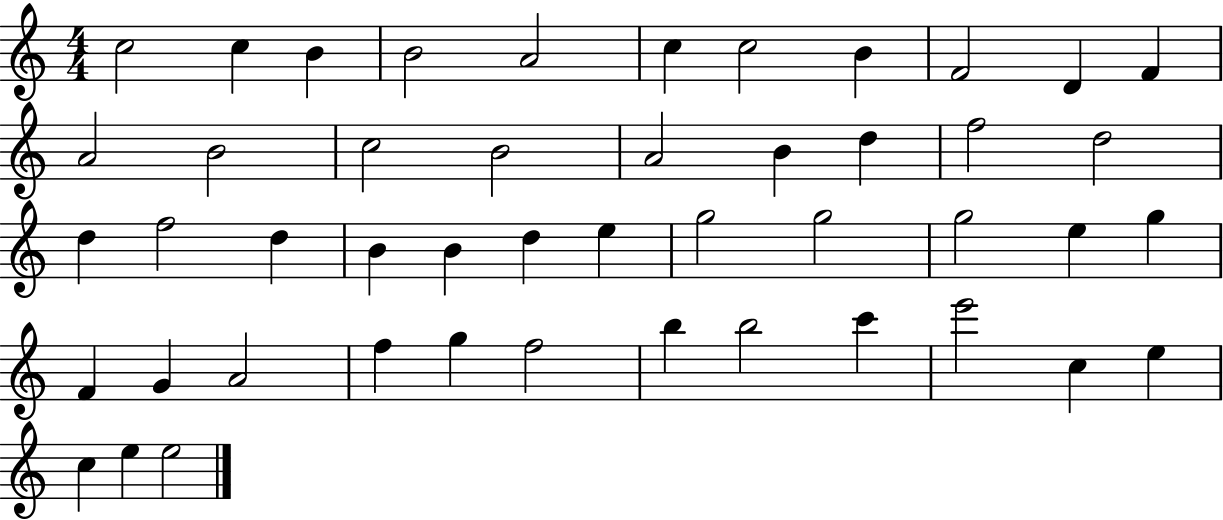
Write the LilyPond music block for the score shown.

{
  \clef treble
  \numericTimeSignature
  \time 4/4
  \key c \major
  c''2 c''4 b'4 | b'2 a'2 | c''4 c''2 b'4 | f'2 d'4 f'4 | \break a'2 b'2 | c''2 b'2 | a'2 b'4 d''4 | f''2 d''2 | \break d''4 f''2 d''4 | b'4 b'4 d''4 e''4 | g''2 g''2 | g''2 e''4 g''4 | \break f'4 g'4 a'2 | f''4 g''4 f''2 | b''4 b''2 c'''4 | e'''2 c''4 e''4 | \break c''4 e''4 e''2 | \bar "|."
}